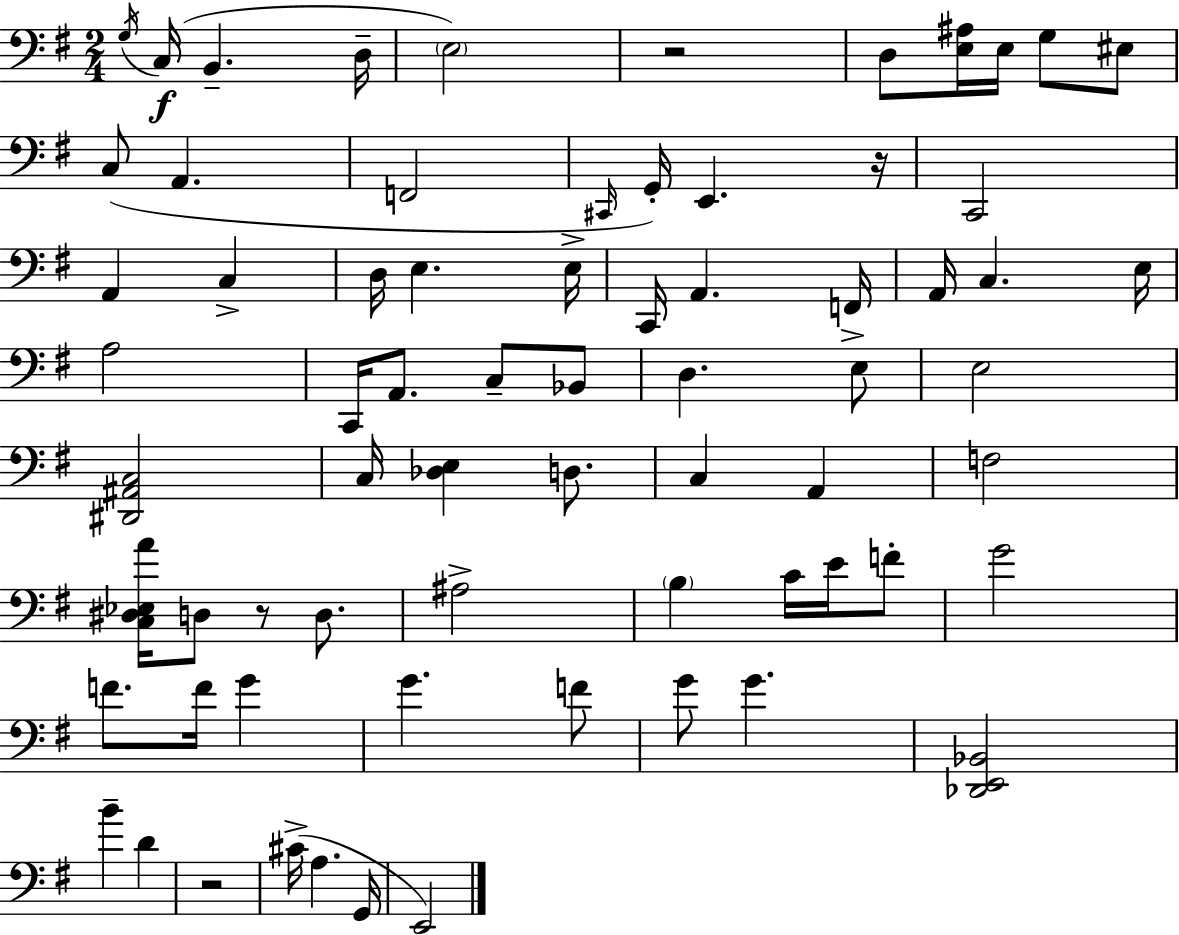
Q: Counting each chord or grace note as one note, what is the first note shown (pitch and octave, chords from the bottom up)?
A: G3